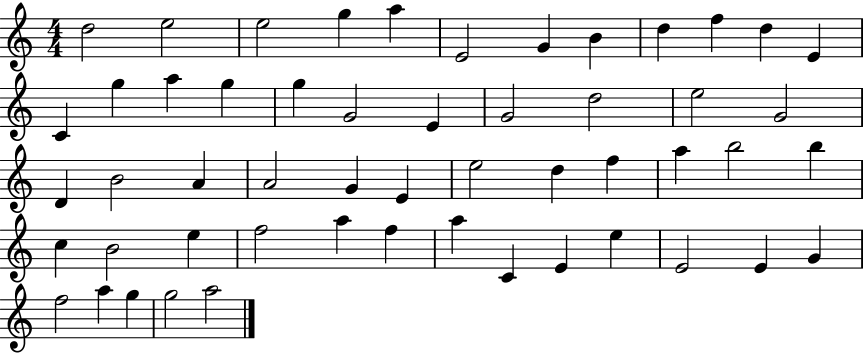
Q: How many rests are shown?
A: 0